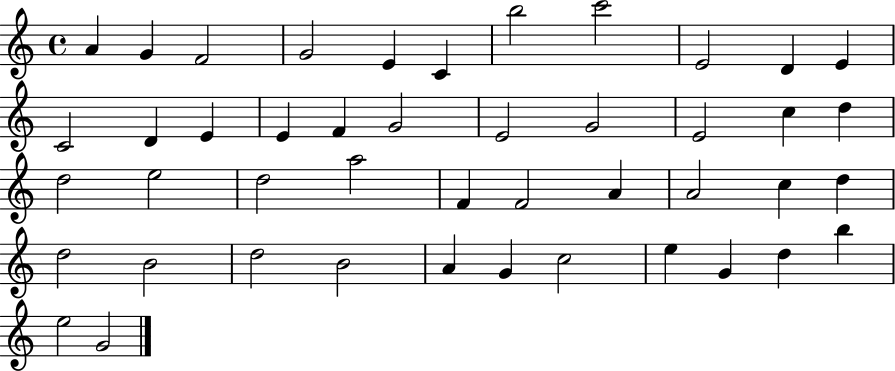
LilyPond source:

{
  \clef treble
  \time 4/4
  \defaultTimeSignature
  \key c \major
  a'4 g'4 f'2 | g'2 e'4 c'4 | b''2 c'''2 | e'2 d'4 e'4 | \break c'2 d'4 e'4 | e'4 f'4 g'2 | e'2 g'2 | e'2 c''4 d''4 | \break d''2 e''2 | d''2 a''2 | f'4 f'2 a'4 | a'2 c''4 d''4 | \break d''2 b'2 | d''2 b'2 | a'4 g'4 c''2 | e''4 g'4 d''4 b''4 | \break e''2 g'2 | \bar "|."
}